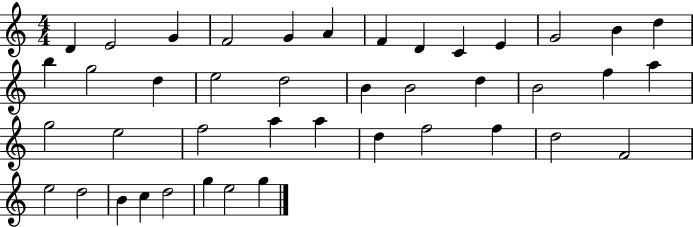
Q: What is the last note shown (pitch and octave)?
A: G5